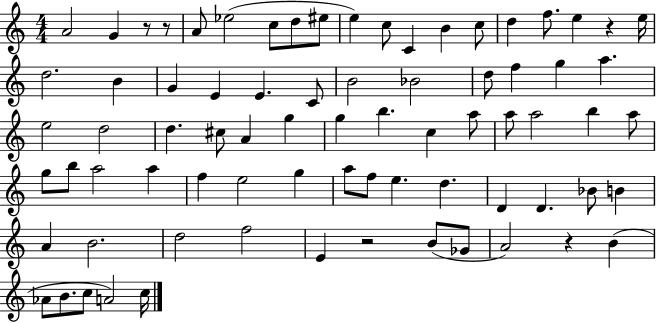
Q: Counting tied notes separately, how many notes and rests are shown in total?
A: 76